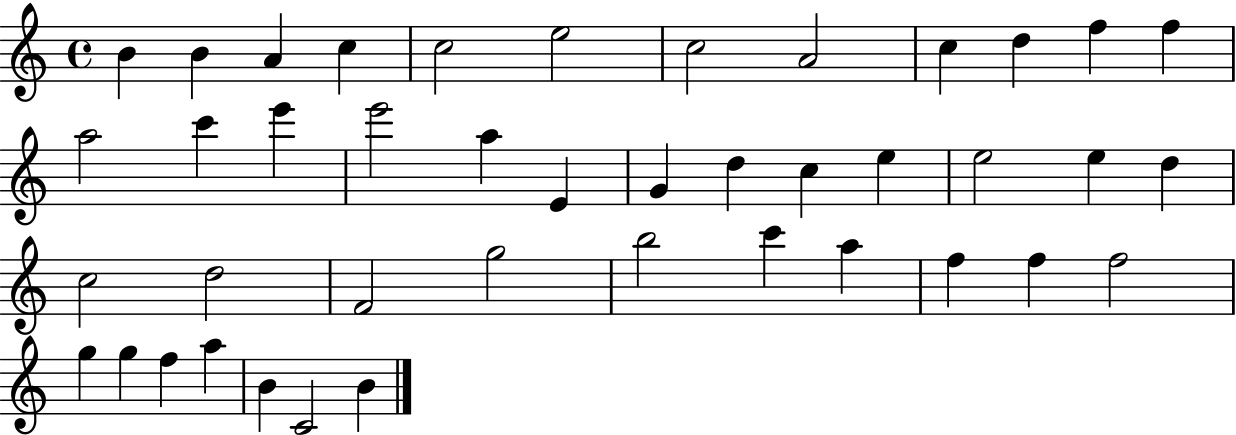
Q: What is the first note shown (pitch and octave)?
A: B4